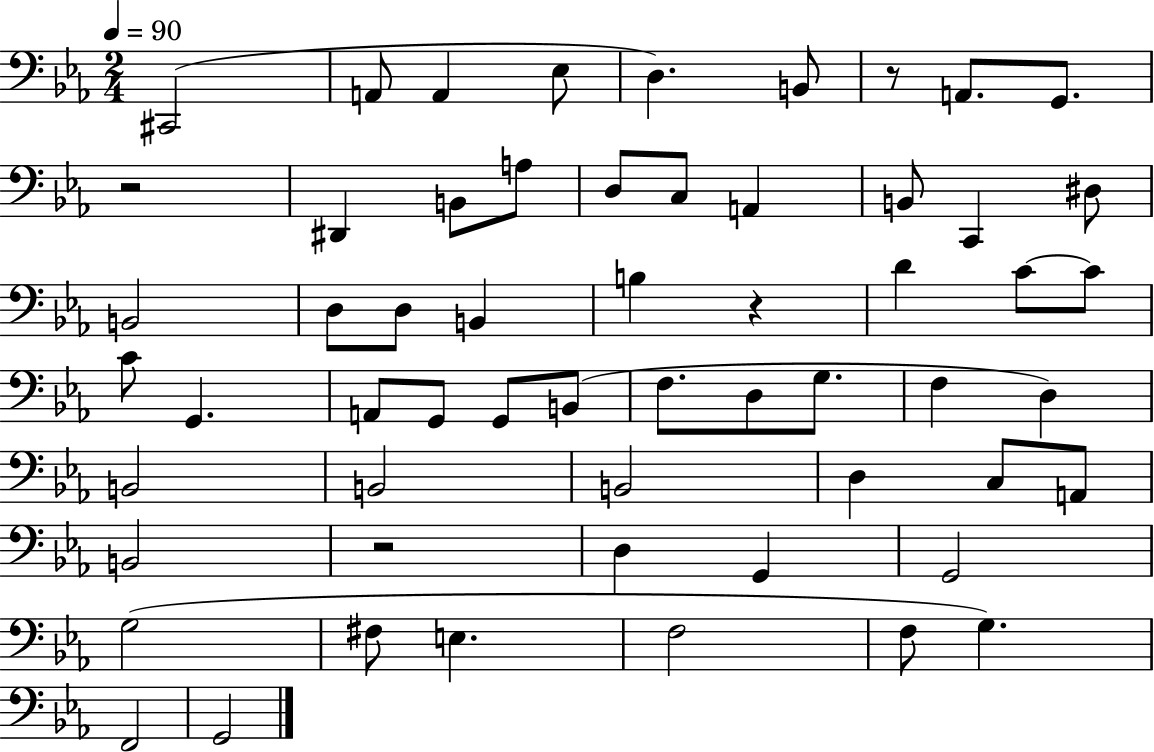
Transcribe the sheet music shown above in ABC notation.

X:1
T:
M:2/4
L:1/8
Q:1/4=90
K:Eb clef=bass
(^C,,4 | =A,, =A,,2 E, | D,3) =B,, | z =A,,3/2 G,,3/2 |
z4 | ^D,,2 =B,, =A, | D, C, =A,,2 | =B,, C,,2 ^D, |
=B,,4 | D, D, =B,,2 | =B,2 z2 | D2 C- C |
C G,,3 | =A,, G,, G,, (=B,, | F,3/2 D, G,3/2 | F,2 D,2) |
=B,,4 | =B,,4 | =B,,4 | D,2 C, =A,, |
=B,,4 | z4 | D,2 G,,2 | G,,4 |
(G,4 | ^F, =E,3 | F,4 | F, G,3) |
F,,4 | G,,4 |]